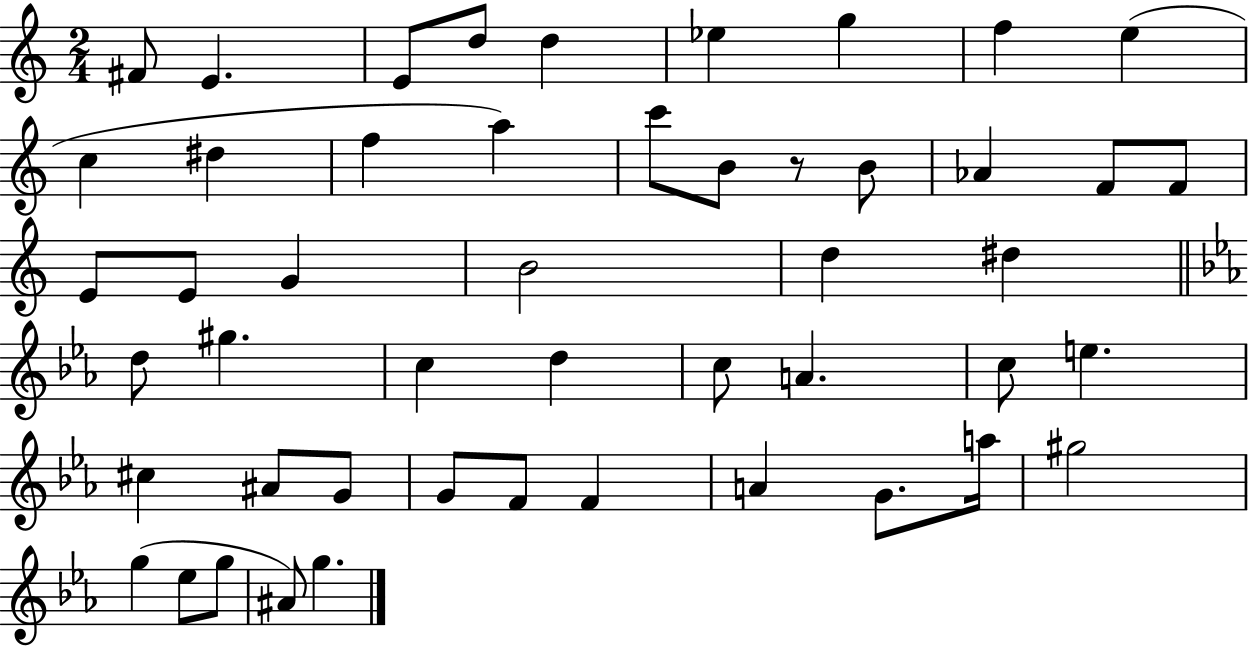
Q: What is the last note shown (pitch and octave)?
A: G5